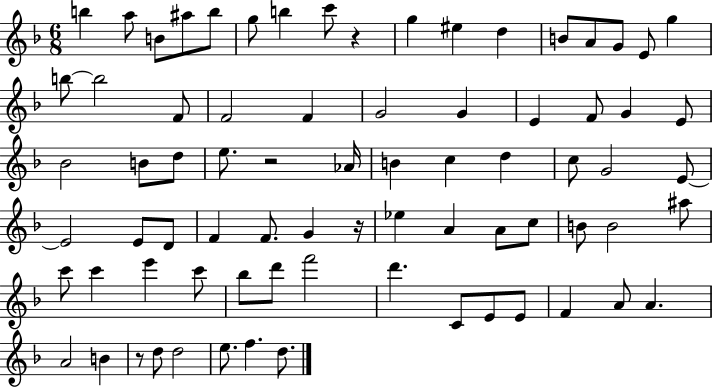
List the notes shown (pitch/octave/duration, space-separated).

B5/q A5/e B4/e A#5/e B5/e G5/e B5/q C6/e R/q G5/q E#5/q D5/q B4/e A4/e G4/e E4/e G5/q B5/e B5/h F4/e F4/h F4/q G4/h G4/q E4/q F4/e G4/q E4/e Bb4/h B4/e D5/e E5/e. R/h Ab4/s B4/q C5/q D5/q C5/e G4/h E4/e E4/h E4/e D4/e F4/q F4/e. G4/q R/s Eb5/q A4/q A4/e C5/e B4/e B4/h A#5/e C6/e C6/q E6/q C6/e Bb5/e D6/e F6/h D6/q. C4/e E4/e E4/e F4/q A4/e A4/q. A4/h B4/q R/e D5/e D5/h E5/e. F5/q. D5/e.